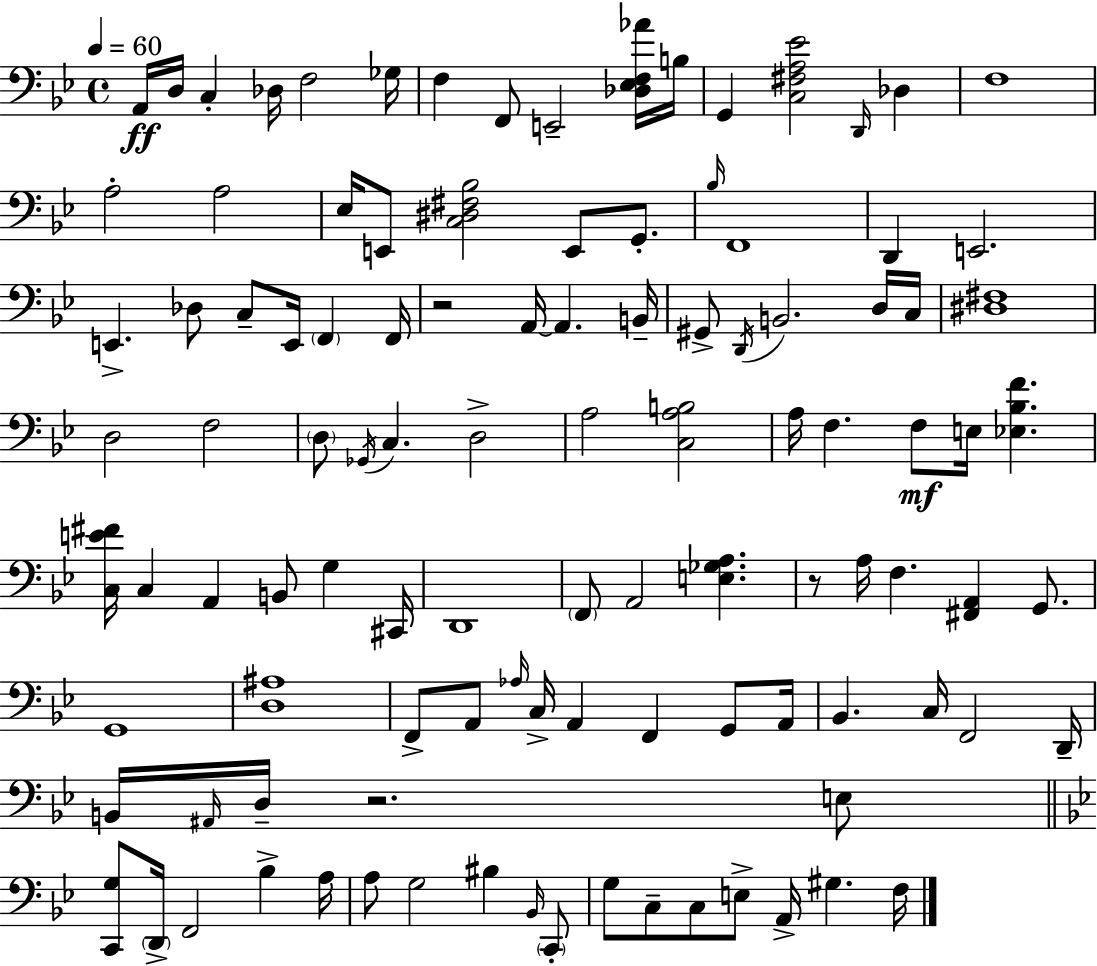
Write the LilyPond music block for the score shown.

{
  \clef bass
  \time 4/4
  \defaultTimeSignature
  \key g \minor
  \tempo 4 = 60
  a,16\ff d16 c4-. des16 f2 ges16 | f4 f,8 e,2-- <des ees f aes'>16 b16 | g,4 <c fis a ees'>2 \grace { d,16 } des4 | f1 | \break a2-. a2 | ees16 e,8 <c dis fis bes>2 e,8 g,8.-. | \grace { bes16 } f,1 | d,4 e,2. | \break e,4.-> des8 c8-- e,16 \parenthesize f,4 f,16 | r2 a,16~ a,4. b,16-- | gis,8-> \acciaccatura { d,16 } b,2. d16 c16 | <dis fis>1 | \break d2 f2 | \parenthesize d8 \acciaccatura { ges,16 } c4. d2-> | a2 <c a b>2 | a16 f4. f8\mf e16 <ees bes f'>4. | \break <c e' fis'>16 c4 a,4 b,8 g4 cis,16 | d,1 | \parenthesize f,8 a,2 <e ges a>4. | r8 a16 f4. <fis, a,>4 g,8. | \break g,1 | <d ais>1 | f,8-> a,8 \grace { aes16 } c16-> a,4 f,4 g,8 a,16 | bes,4. c16 f,2 d,16-- | \break b,16 \grace { ais,16 } d16-- r2. e8 | \bar "||" \break \key bes \major <c, g>8 \parenthesize d,16-> f,2 bes4-> a16 | a8 g2 bis4 \grace { bes,16 } \parenthesize c,8-. | g8 c8-- c8 e8-> a,16-> gis4. f16 | \bar "|."
}